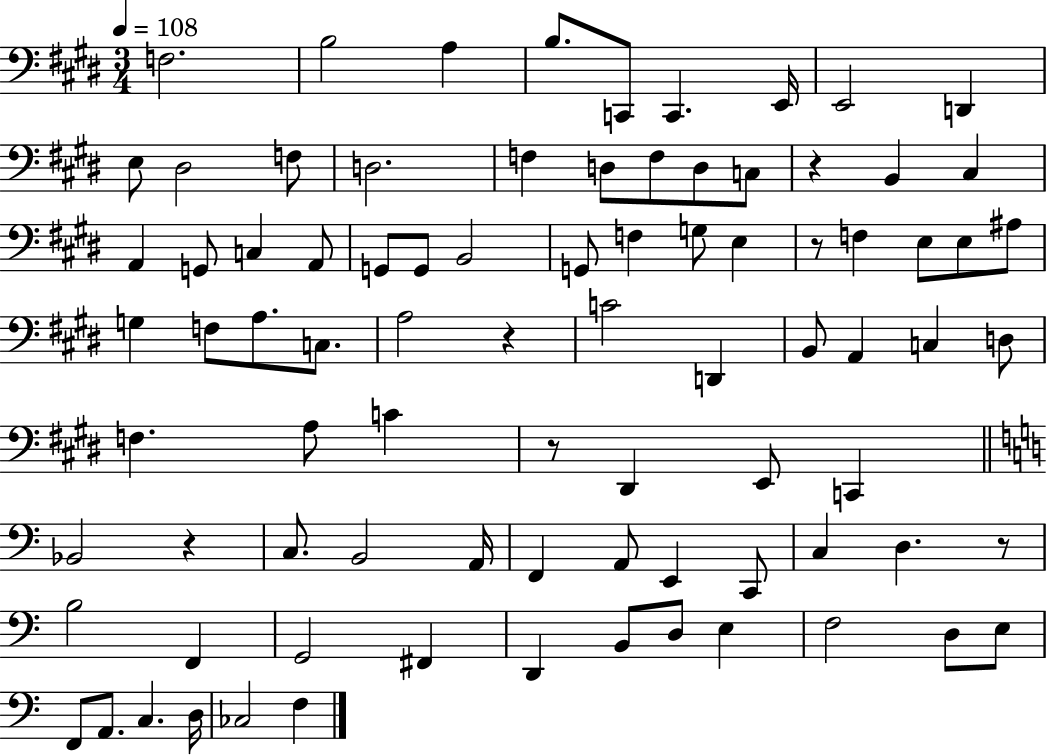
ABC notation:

X:1
T:
M:3/4
L:1/8
Q:1/4=108
K:E clef=bass
=F,6 | B,4 A,2 | B,3/2 =C,, =C,,3 E,,/2 | E,,4 =D,,2 |
E, D,4 =F, | =D,6 | =F,2 =D, =F, =D, =C, | z2 B,,2 C,2 |
A,,2 =G,, =C,2 A,, | =G,, =G,, B,,4 | =G,, =F,2 =G, E,2 | z =F,2 E, E, ^A, |
=G,2 =F, A,3/2 =C,3/2 | A,4 z2 | =C4 =D,,2 | B,, A,,2 =C,2 =D, |
=F,3 A, =C2 | z D,,2 E,, =C,,2 ||
K:Am clef=bass
_B,,4 z2 | C,3/2 B,,4 A,,/2 | F,,2 A,, E,,2 C,, | C,2 D,3 z |
B,4 F,,2 | G,,4 ^F,,2 | D,,2 B,, D, E,2 | F,4 D, E, |
F,, A,,3/2 C,3 D,/2 | _C,4 F,2 |]